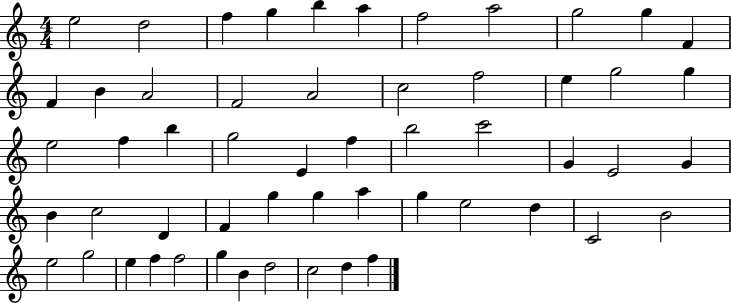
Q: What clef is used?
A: treble